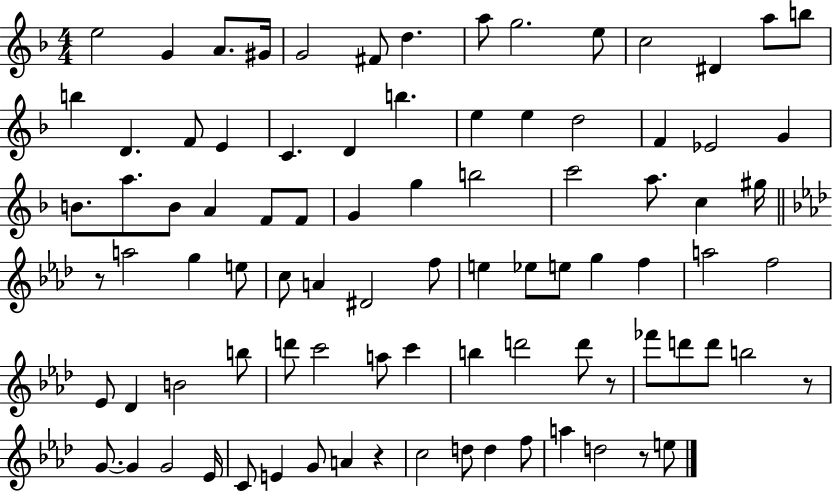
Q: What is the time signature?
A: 4/4